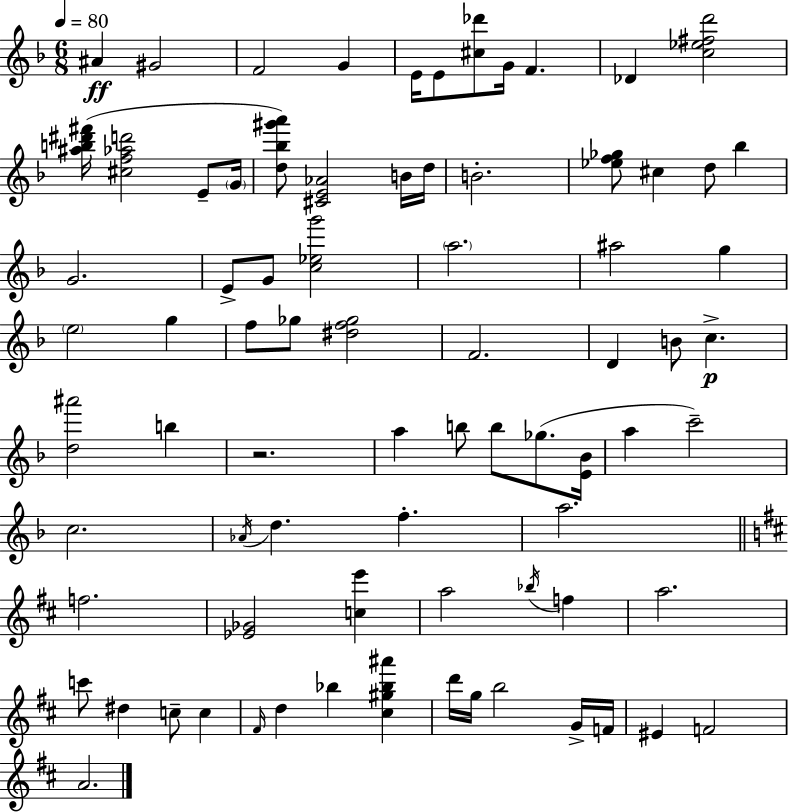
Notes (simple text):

A#4/q G#4/h F4/h G4/q E4/s E4/e [C#5,Db6]/e G4/s F4/q. Db4/q [C5,Eb5,F#5,D6]/h [A#5,B5,D#6,F#6]/s [C#5,F5,Ab5,D6]/h E4/e G4/s [D5,Bb5,G#6,A6]/e [C#4,E4,Ab4]/h B4/s D5/s B4/h. [Eb5,F5,Gb5]/e C#5/q D5/e Bb5/q G4/h. E4/e G4/e [C5,Eb5,G6]/h A5/h. A#5/h G5/q E5/h G5/q F5/e Gb5/e [D#5,F5,Gb5]/h F4/h. D4/q B4/e C5/q. [D5,A#6]/h B5/q R/h. A5/q B5/e B5/e Gb5/e. [E4,Bb4]/s A5/q C6/h C5/h. {Ab4/s} D5/q. F5/q. A5/h. F5/h. [Eb4,Gb4]/h [C5,E6]/q A5/h {Bb5/s} F5/q A5/h. C6/e D#5/q C5/e C5/q {F#4/s} D5/q Bb5/q [C#5,G#5,Bb5,A#6]/q D6/s G5/s B5/h G4/s F4/s E#4/q F4/h A4/h.